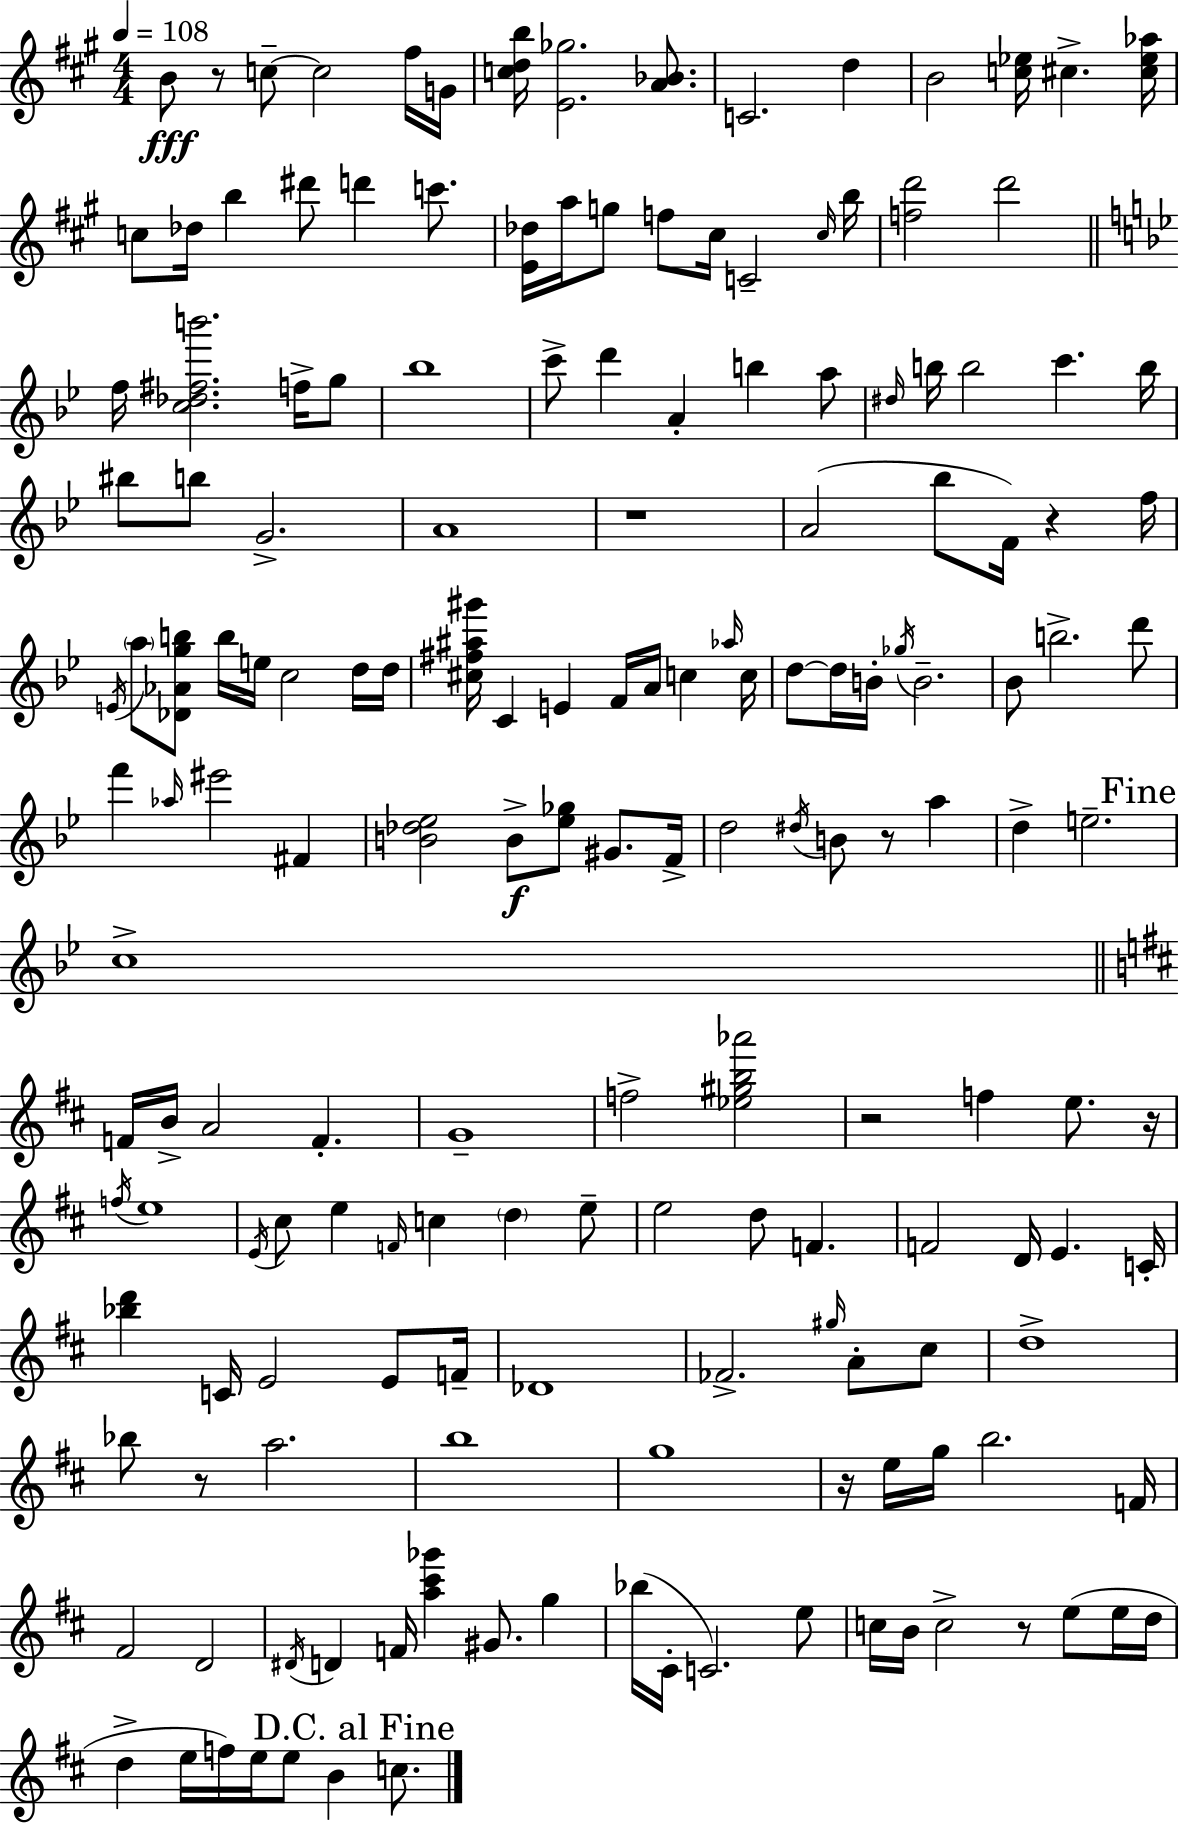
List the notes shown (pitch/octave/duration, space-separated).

B4/e R/e C5/e C5/h F#5/s G4/s [C5,D5,B5]/s [E4,Gb5]/h. [A4,Bb4]/e. C4/h. D5/q B4/h [C5,Eb5]/s C#5/q. [C#5,Eb5,Ab5]/s C5/e Db5/s B5/q D#6/e D6/q C6/e. [E4,Db5]/s A5/s G5/e F5/e C#5/s C4/h {C#5/s} B5/s [F5,D6]/h D6/h F5/s [C5,Db5,F#5,B6]/h. F5/s G5/e Bb5/w C6/e D6/q A4/q B5/q A5/e {D#5/s} B5/s B5/h C6/q. B5/s B#5/e B5/e G4/h. A4/w R/w A4/h Bb5/e F4/s R/q F5/s {E4/s} A5/e [Db4,Ab4,G5,B5]/e B5/s E5/s C5/h D5/s D5/s [C#5,F#5,A#5,G#6]/s C4/q E4/q F4/s A4/s C5/q {Ab5/s} C5/s D5/e D5/s B4/s {Gb5/s} B4/h. Bb4/e B5/h. D6/e F6/q {Ab5/s} E#6/h F#4/q [B4,Db5,Eb5]/h B4/e [Eb5,Gb5]/e G#4/e. F4/s D5/h {D#5/s} B4/e R/e A5/q D5/q E5/h. C5/w F4/s B4/s A4/h F4/q. G4/w F5/h [Eb5,G#5,B5,Ab6]/h R/h F5/q E5/e. R/s {F5/s} E5/w {E4/s} C#5/e E5/q {F4/s} C5/q D5/q E5/e E5/h D5/e F4/q. F4/h D4/s E4/q. C4/s [Bb5,D6]/q C4/s E4/h E4/e F4/s Db4/w Fb4/h. {G#5/s} A4/e C#5/e D5/w Bb5/e R/e A5/h. B5/w G5/w R/s E5/s G5/s B5/h. F4/s F#4/h D4/h {D#4/s} D4/q F4/s [A5,C#6,Gb6]/q G#4/e. G5/q Bb5/s C#4/s C4/h. E5/e C5/s B4/s C5/h R/e E5/e E5/s D5/s D5/q E5/s F5/s E5/s E5/e B4/q C5/e.